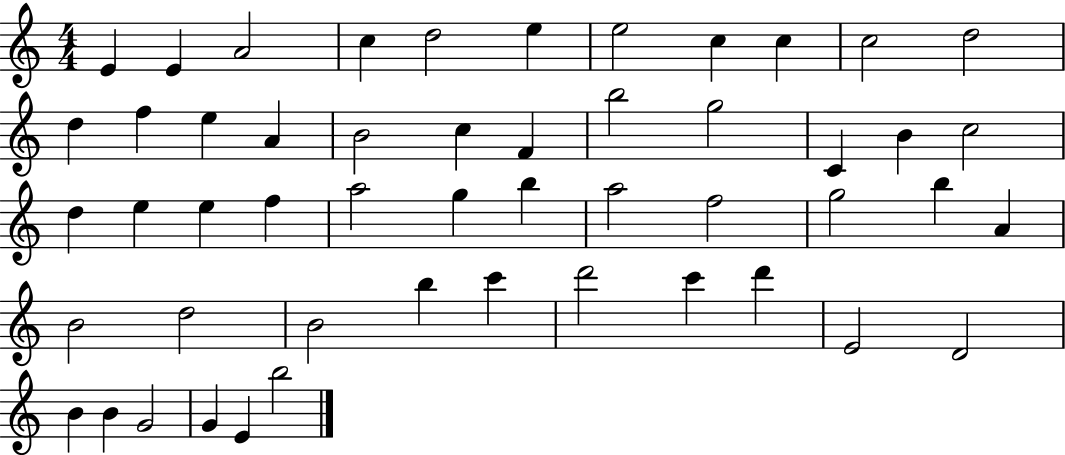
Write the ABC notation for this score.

X:1
T:
M:4/4
L:1/8
K:C
E2 E2 A4 | c2 d4 e2 | e4 c2 c2 | c4 d4 |
d2 f2 e2 A2 | B4 c2 F2 | b4 g4 | C2 B2 c4 |
d2 e2 e2 f2 | a4 g2 b2 | a4 f4 | g4 b2 A2 |
B4 d4 | B4 b2 c'2 | d'4 c'2 d'2 | E4 D4 |
B2 B2 G4 | G2 E2 b4 |]